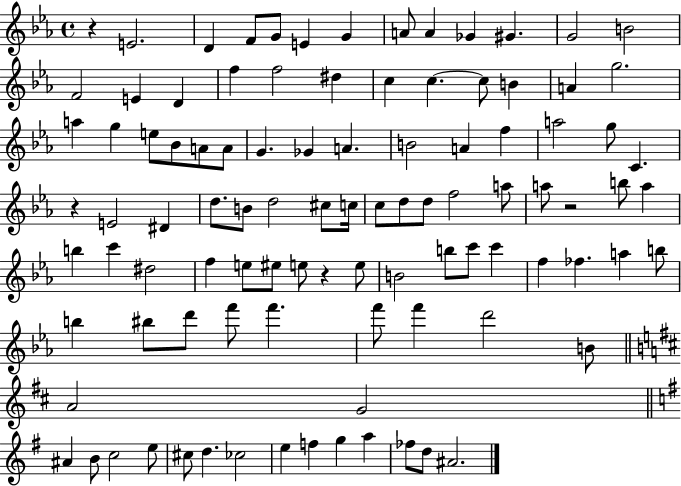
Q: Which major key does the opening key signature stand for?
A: Eb major